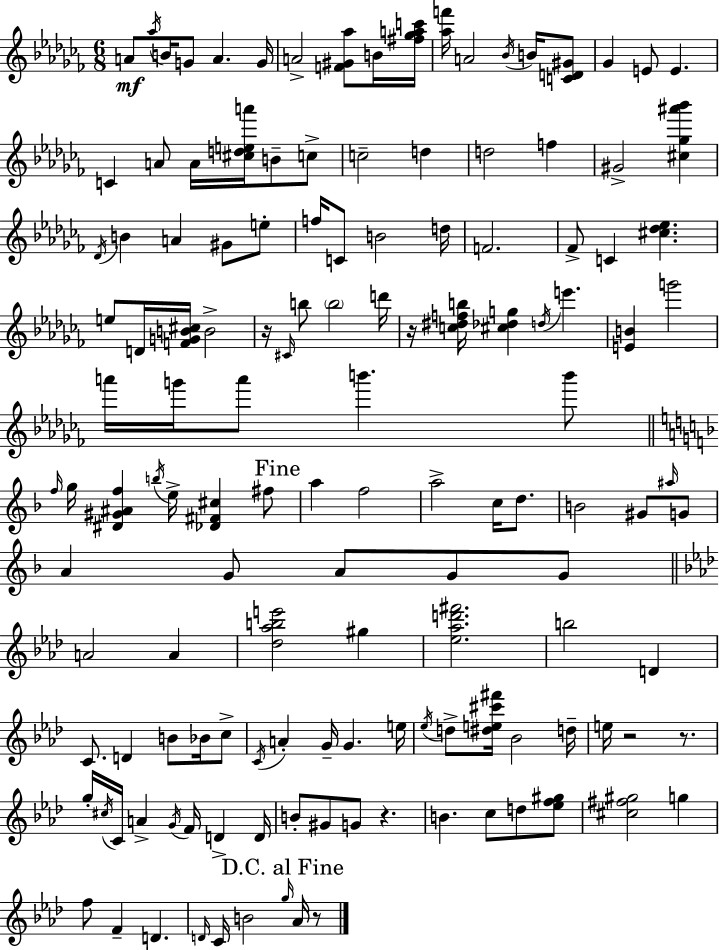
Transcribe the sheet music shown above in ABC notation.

X:1
T:
M:6/8
L:1/8
K:Abm
!mf!=A {/_a/2} =B/2 =G =A3 =G/2 | !accent!=A4 [=F^G_a] =B/2 [^f_g=a=c']/2 | [a=f']/2 =A4 {/B/2} =B/2 [=C=D^G] | G2 =E =E3 |
=C2 =A =A/2 [^c=d=e=a']/2 !tenuto!=B !accent!=c | !tenuto!=c4 =d2 | =d4 =f2 | !accent!^G4 [^c_g^a'b']2 |
{/D/2} =B2 =A2 ^G .=e | =f/2 =C =B4 =d/2 | =F6 | !accent!F =C2 [^cde]3 |
=e =D/2 [=F=G=B^c]/2 !accent!=B4 | z/2 {^C/2} =b =b4 =d'/2 | z/2 [=c^d=f=b]/2 [^c_d=g]2 {/=d/2} =e'3 | [=E=B]2 =g'4 |
=a'/2 =g'/2 =a' =b'3 =b' ||
K:F
{f/2} g/2 [^D^G^Af]2 {/=b/2} !accent!e/2 [_D^F^c]2 ^f "^Fine"| a2 f4 | !accent!a4 c/2 d3/2 | =B4 ^G {^a/2} =G |
A2 G A G G ||
K:Ab
=A4 =A2 | [da=b=e']4 ^g2 | [ea=d'^f']6 | =b4 =D2 |
C3/2 =D2 =B _B/2 !accent!c | {/C/2} .=A2 !tenuto!G/2 G3 =e/2 | {/e/2} !accent!=d [^d=e^c'^f']/2 B4 !tenuto!=d/2 | =e/2 z4 z3/2 |
.g/2 {/^c/2} =C/2 !accent!=A2 {/G/2} F/2 !accent!=D2 =D/2 | .=B ^G =G z3 | =B3 c =d [ef^g] | [^c^f^g]4 =g2 |
f !tenuto!F2 =D3 | {=D/2} C/2 =B4 {g/2} A/2 z "^D.C. al Fine"|]